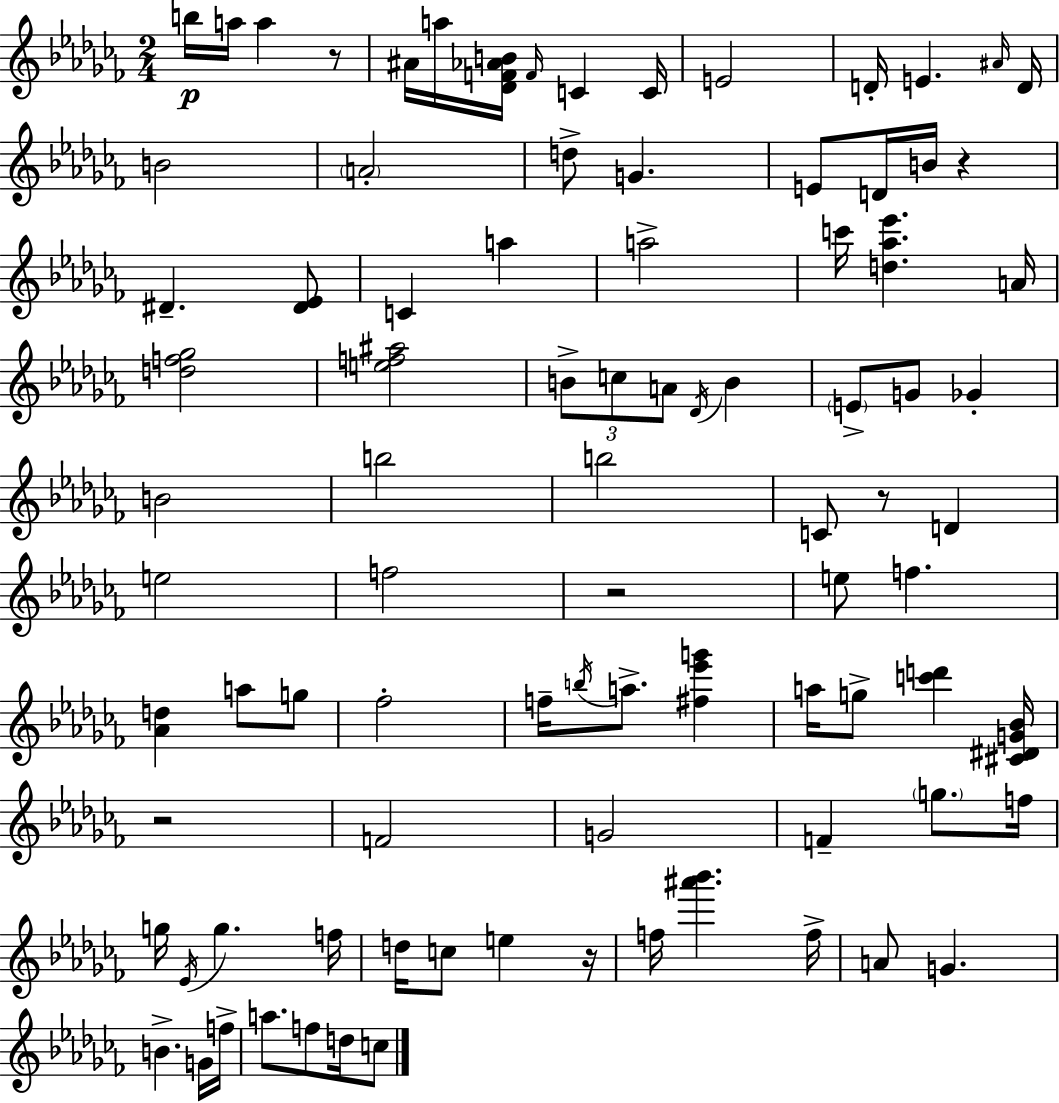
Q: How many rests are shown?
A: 6